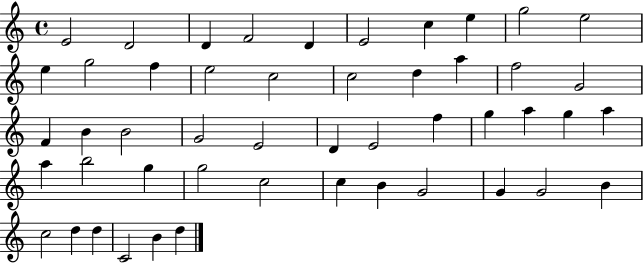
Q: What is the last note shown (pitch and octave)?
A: D5